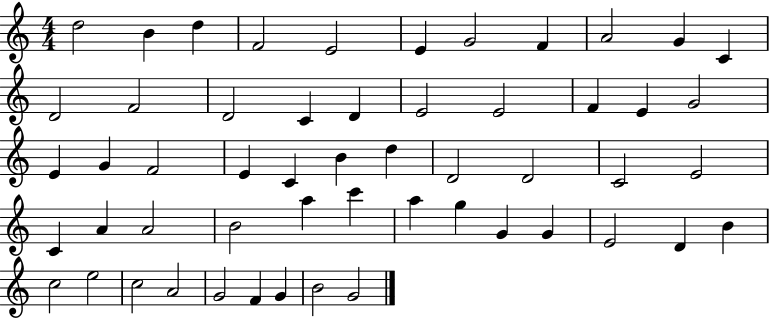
D5/h B4/q D5/q F4/h E4/h E4/q G4/h F4/q A4/h G4/q C4/q D4/h F4/h D4/h C4/q D4/q E4/h E4/h F4/q E4/q G4/h E4/q G4/q F4/h E4/q C4/q B4/q D5/q D4/h D4/h C4/h E4/h C4/q A4/q A4/h B4/h A5/q C6/q A5/q G5/q G4/q G4/q E4/h D4/q B4/q C5/h E5/h C5/h A4/h G4/h F4/q G4/q B4/h G4/h